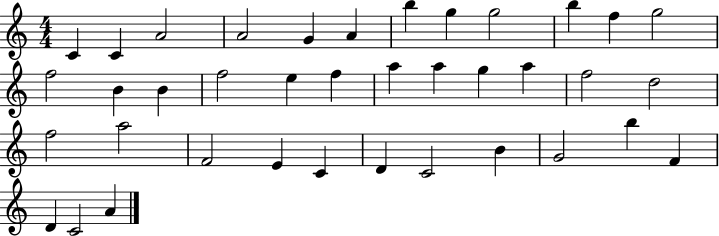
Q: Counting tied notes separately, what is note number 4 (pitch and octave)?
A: A4